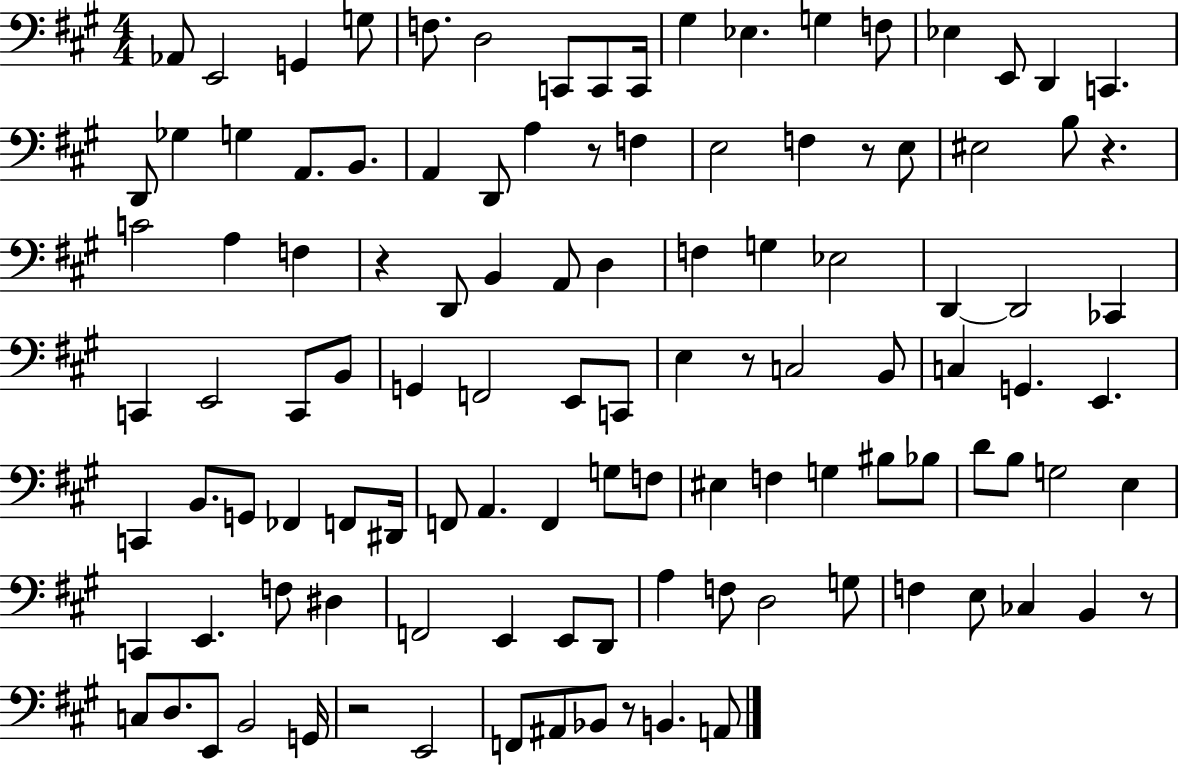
Ab2/e E2/h G2/q G3/e F3/e. D3/h C2/e C2/e C2/s G#3/q Eb3/q. G3/q F3/e Eb3/q E2/e D2/q C2/q. D2/e Gb3/q G3/q A2/e. B2/e. A2/q D2/e A3/q R/e F3/q E3/h F3/q R/e E3/e E#3/h B3/e R/q. C4/h A3/q F3/q R/q D2/e B2/q A2/e D3/q F3/q G3/q Eb3/h D2/q D2/h Cb2/q C2/q E2/h C2/e B2/e G2/q F2/h E2/e C2/e E3/q R/e C3/h B2/e C3/q G2/q. E2/q. C2/q B2/e. G2/e Fb2/q F2/e D#2/s F2/e A2/q. F2/q G3/e F3/e E#3/q F3/q G3/q B#3/e Bb3/e D4/e B3/e G3/h E3/q C2/q E2/q. F3/e D#3/q F2/h E2/q E2/e D2/e A3/q F3/e D3/h G3/e F3/q E3/e Cb3/q B2/q R/e C3/e D3/e. E2/e B2/h G2/s R/h E2/h F2/e A#2/e Bb2/e R/e B2/q. A2/e